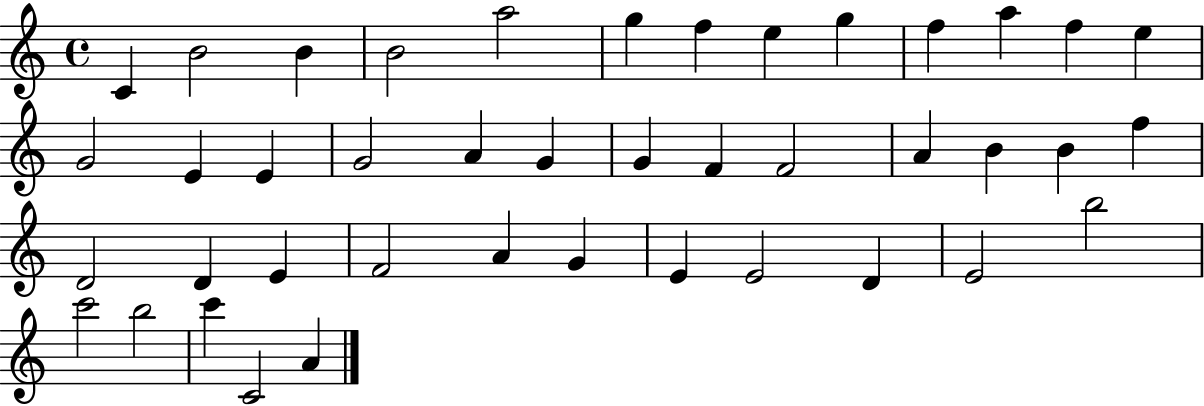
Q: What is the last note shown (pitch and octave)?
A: A4